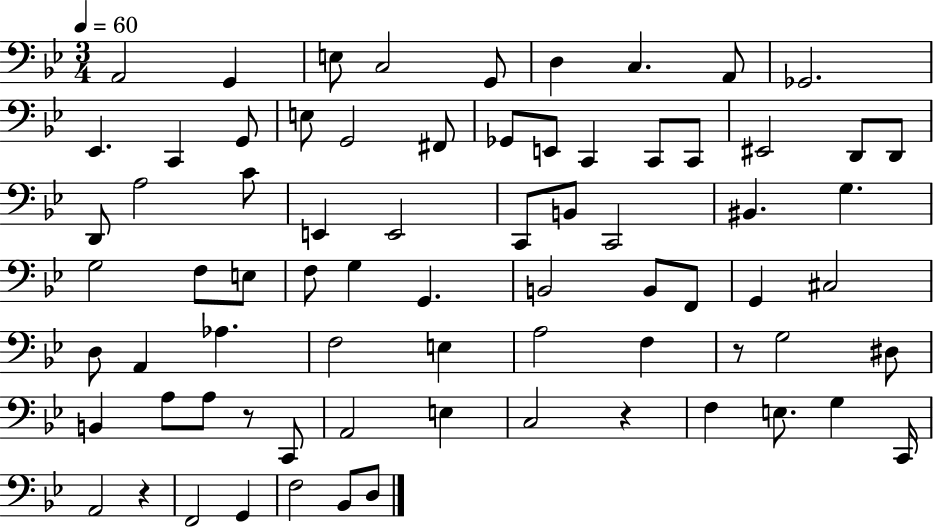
A2/h G2/q E3/e C3/h G2/e D3/q C3/q. A2/e Gb2/h. Eb2/q. C2/q G2/e E3/e G2/h F#2/e Gb2/e E2/e C2/q C2/e C2/e E#2/h D2/e D2/e D2/e A3/h C4/e E2/q E2/h C2/e B2/e C2/h B#2/q. G3/q. G3/h F3/e E3/e F3/e G3/q G2/q. B2/h B2/e F2/e G2/q C#3/h D3/e A2/q Ab3/q. F3/h E3/q A3/h F3/q R/e G3/h D#3/e B2/q A3/e A3/e R/e C2/e A2/h E3/q C3/h R/q F3/q E3/e. G3/q C2/s A2/h R/q F2/h G2/q F3/h Bb2/e D3/e